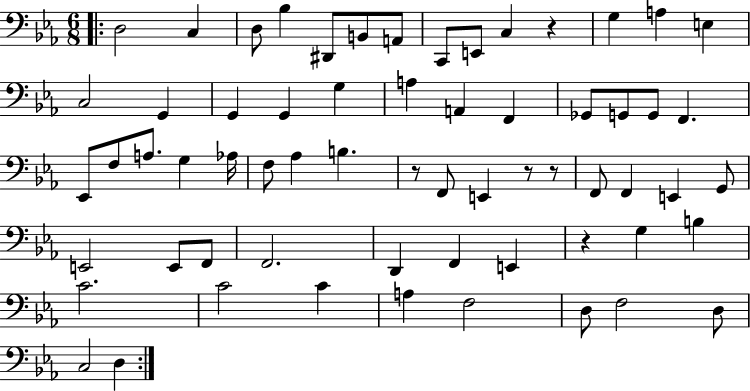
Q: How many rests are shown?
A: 5